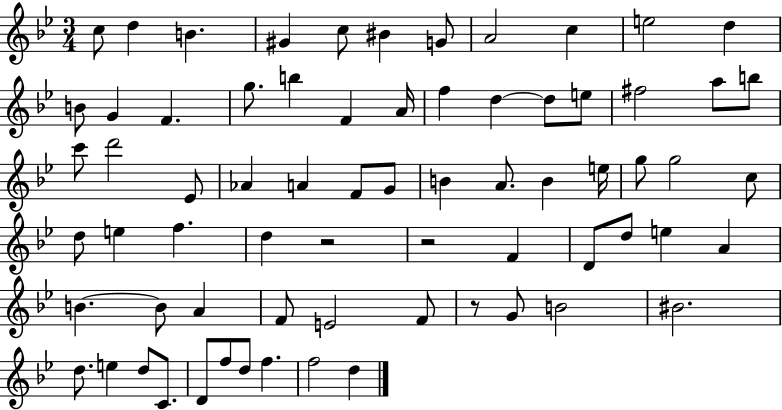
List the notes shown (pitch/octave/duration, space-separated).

C5/e D5/q B4/q. G#4/q C5/e B#4/q G4/e A4/h C5/q E5/h D5/q B4/e G4/q F4/q. G5/e. B5/q F4/q A4/s F5/q D5/q D5/e E5/e F#5/h A5/e B5/e C6/e D6/h Eb4/e Ab4/q A4/q F4/e G4/e B4/q A4/e. B4/q E5/s G5/e G5/h C5/e D5/e E5/q F5/q. D5/q R/h R/h F4/q D4/e D5/e E5/q A4/q B4/q. B4/e A4/q F4/e E4/h F4/e R/e G4/e B4/h B#4/h. D5/e. E5/q D5/e C4/e. D4/e F5/e D5/e F5/q. F5/h D5/q